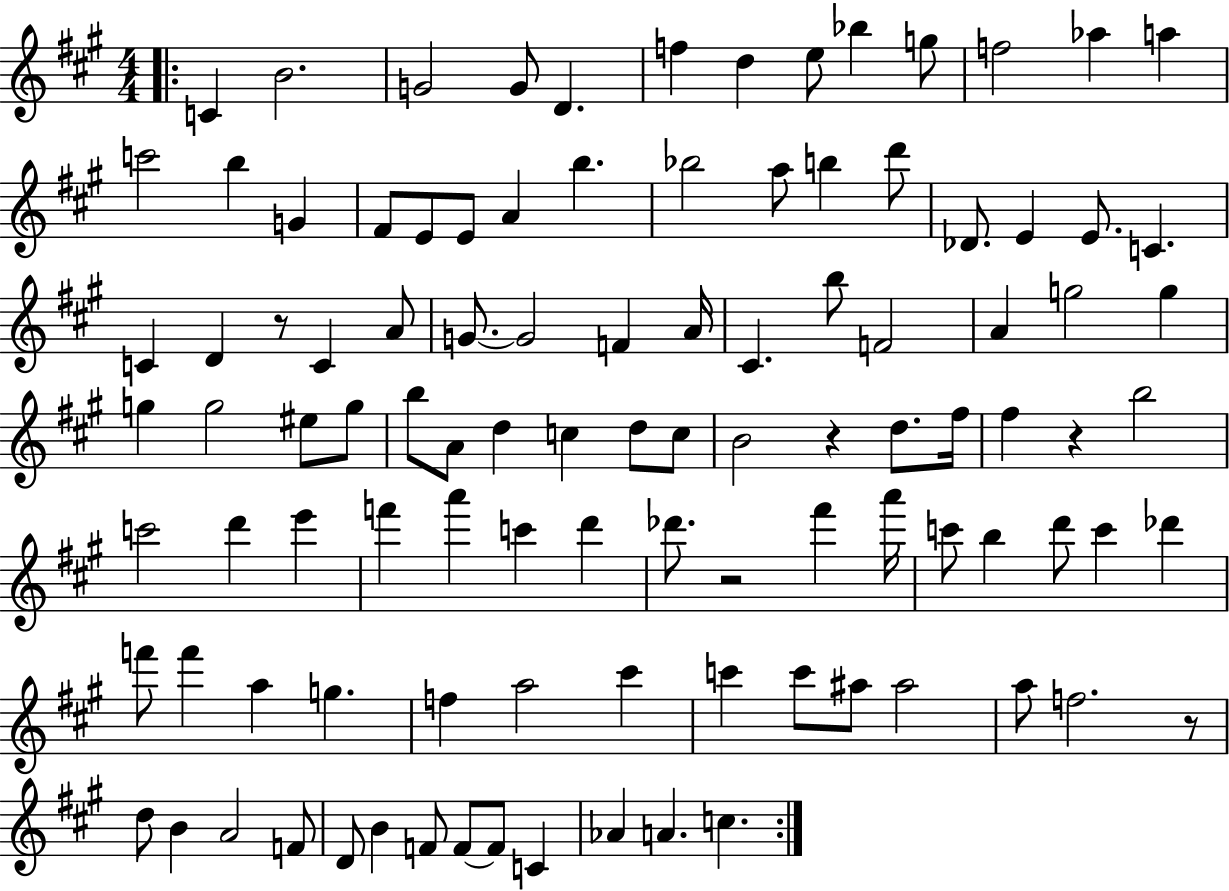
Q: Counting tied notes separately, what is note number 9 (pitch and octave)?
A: Bb5